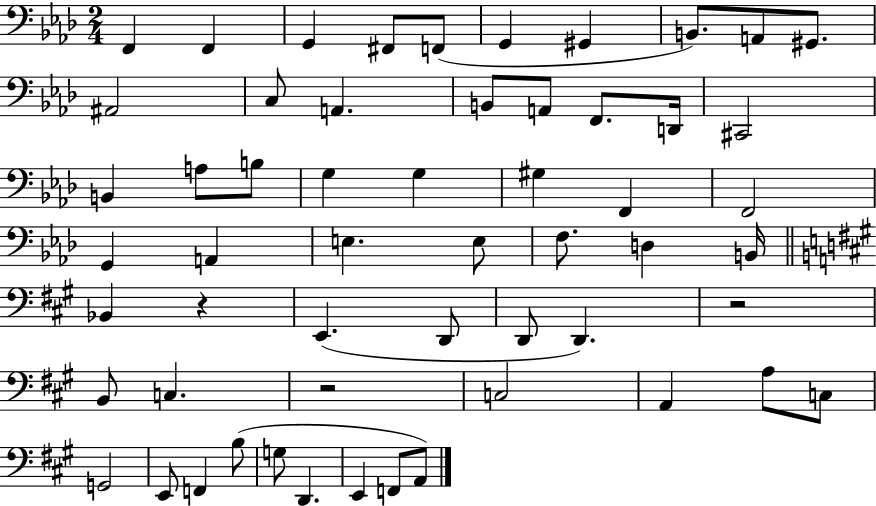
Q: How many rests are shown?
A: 3